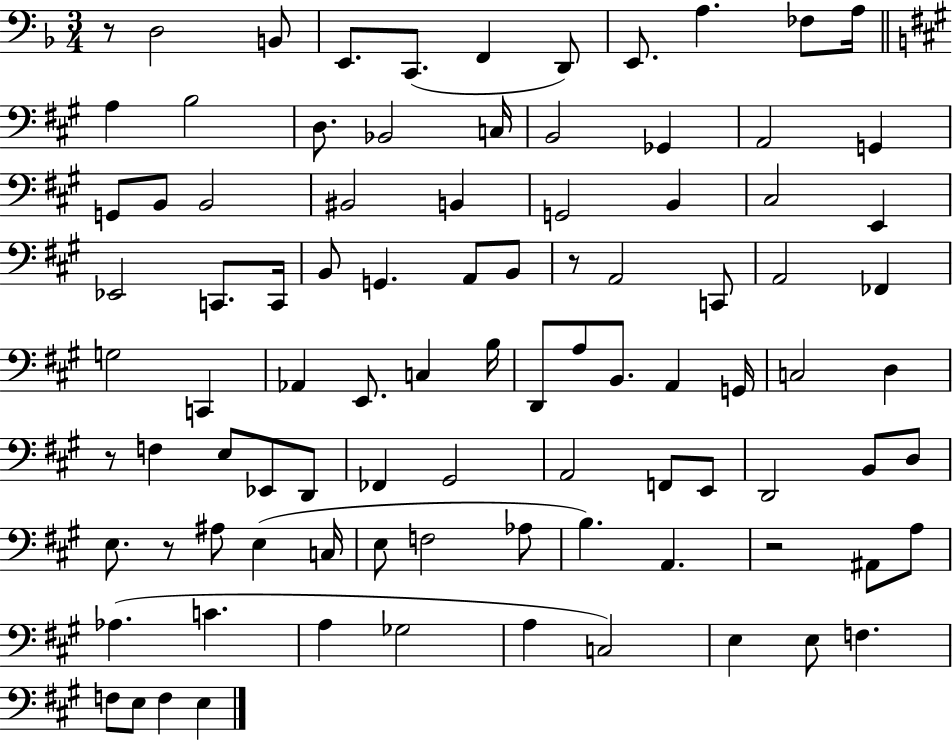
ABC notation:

X:1
T:
M:3/4
L:1/8
K:F clef=bass
z D,4 =B,, | E,,3/2 (C,,3/2 F,,2 D,,) | E,,3/2 A,3 _F, A,/2 ||
K:A clef=bass
A,2 B,4 | D,3/2 _B,,4 =C,/2 | B,,4 _G,,2 | A,,4 =G,,2 |
=G,, B,, B,,4 | ^B,,4 =B,,2 | =G,,4 B,,2 | C,4 E,,2 |
_E,,4 =C,,3/2 =C,,/2 | B,, =G,,3 A,, B,, | z A,,4 =C,, | A,,4 _F,,2 |
=G,4 =C,,2 | _A,,2 E,,3/2 =C,2 B,/2 | D,, A, B,,3/2 A,,2 =G,,/2 | =C,4 D,2 |
z =F,2 E, _E,, D,, | _F,,2 G,,4 | A,,4 =F,, E,, | D,,4 B,, D, |
E,3/2 z ^A, (E,2 =C,/2 | E, =F,4 _A, | B,3) A,,3 | z4 ^A,, =A, |
(_A,3 =C3 | A,2 _G,4 | A,2 =C,4) | E,2 E, =F,3 |
=F, E, =F,2 E,2 |]